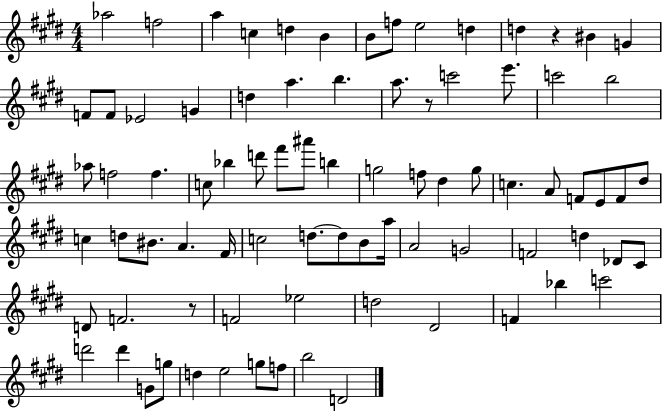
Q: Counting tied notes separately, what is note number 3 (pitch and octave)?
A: A5